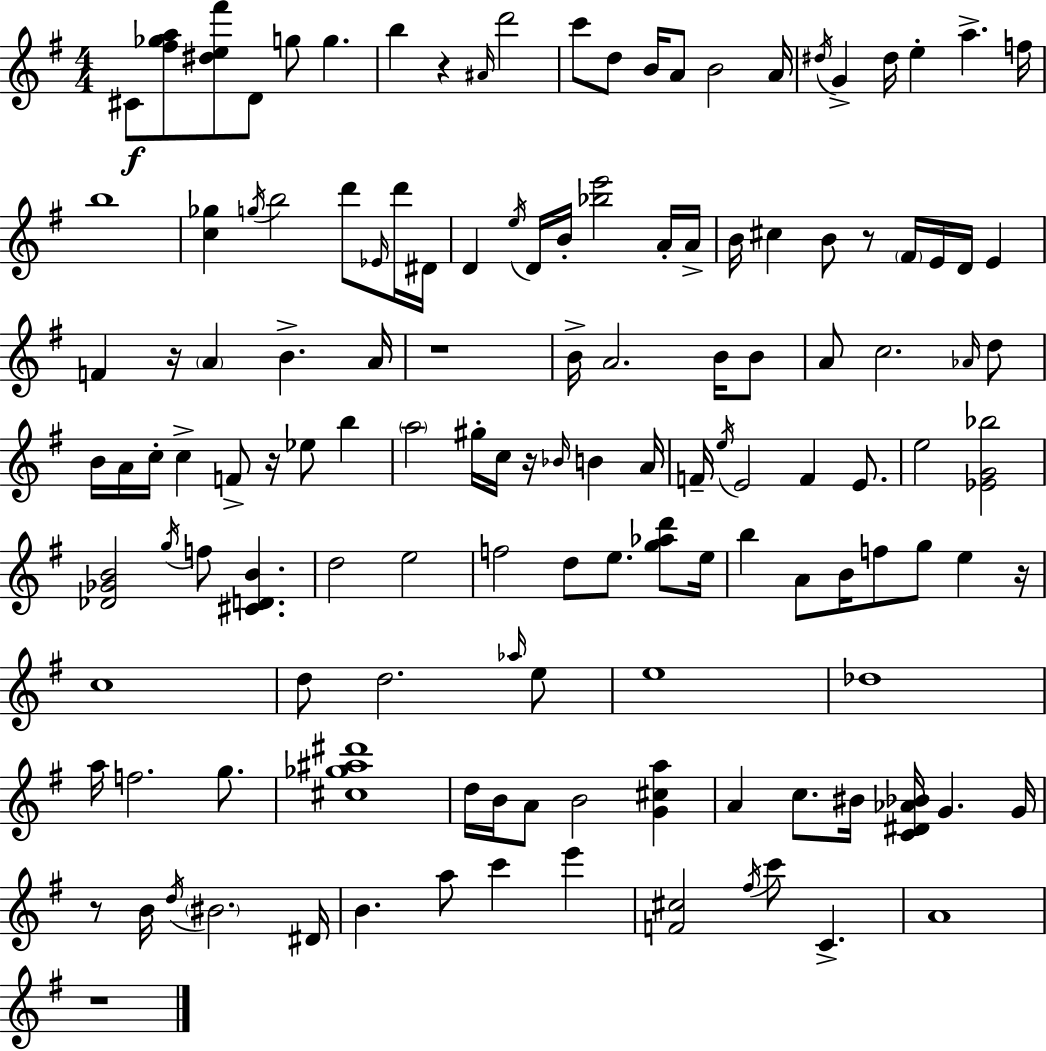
C#4/e [F#5,Gb5,A5]/e [D#5,E5,F#6]/e D4/e G5/e G5/q. B5/q R/q {A#4/s} D6/h C6/e D5/e B4/s A4/e B4/h A4/s {D#5/s} G4/q D#5/s E5/q A5/q. F5/s B5/w [C5,Gb5]/q {G5/s} B5/h D6/e {Eb4/s} D6/s D#4/s D4/q {E5/s} D4/s B4/s [Bb5,E6]/h A4/s A4/s B4/s C#5/q B4/e R/e F#4/s E4/s D4/s E4/q F4/q R/s A4/q B4/q. A4/s R/w B4/s A4/h. B4/s B4/e A4/e C5/h. {Ab4/s} D5/e B4/s A4/s C5/s C5/q F4/e R/s Eb5/e B5/q A5/h G#5/s C5/s R/s {Bb4/s} B4/q A4/s F4/s {E5/s} E4/h F4/q E4/e. E5/h [Eb4,G4,Bb5]/h [Db4,Gb4,B4]/h {G5/s} F5/e [C#4,D4,B4]/q. D5/h E5/h F5/h D5/e E5/e. [G5,Ab5,D6]/e E5/s B5/q A4/e B4/s F5/e G5/e E5/q R/s C5/w D5/e D5/h. {Ab5/s} E5/e E5/w Db5/w A5/s F5/h. G5/e. [C#5,Gb5,A#5,D#6]/w D5/s B4/s A4/e B4/h [G4,C#5,A5]/q A4/q C5/e. B#4/s [C4,D#4,Ab4,Bb4]/s G4/q. G4/s R/e B4/s {D5/s} B#4/h. D#4/s B4/q. A5/e C6/q E6/q [F4,C#5]/h {F#5/s} C6/e C4/q. A4/w R/w